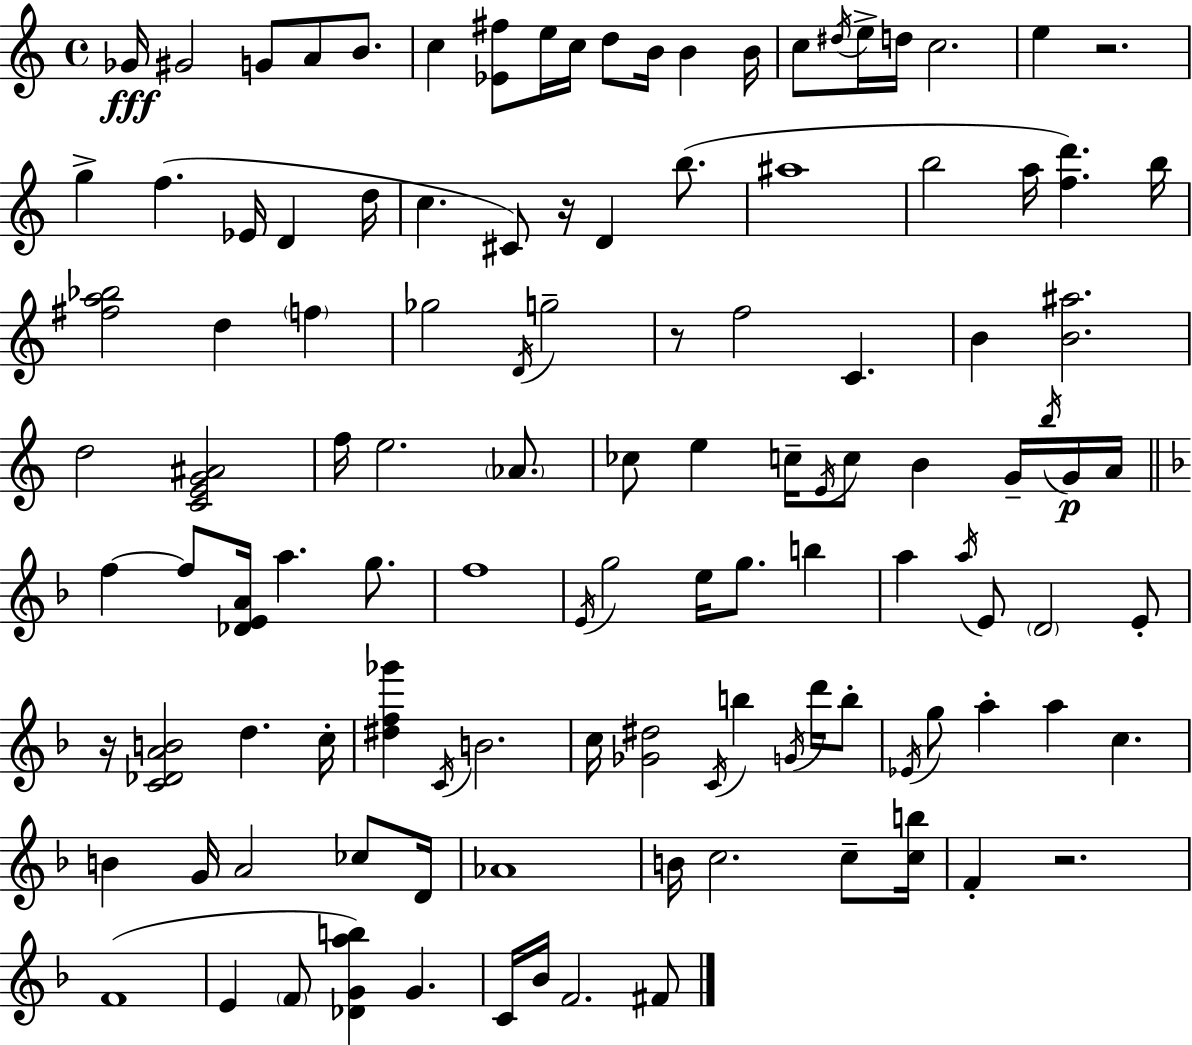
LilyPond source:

{
  \clef treble
  \time 4/4
  \defaultTimeSignature
  \key c \major
  ges'16\fff gis'2 g'8 a'8 b'8. | c''4 <ees' fis''>8 e''16 c''16 d''8 b'16 b'4 b'16 | c''8 \acciaccatura { dis''16 } e''16-> d''16 c''2. | e''4 r2. | \break g''4-> f''4.( ees'16 d'4 d''16 | c''4. cis'8) r16 d'4 b''8.( | ais''1 | b''2 a''16 <f'' d'''>4.) b''16 | \break <fis'' a'' bes''>2 d''4 \parenthesize f''4 | ges''2 \acciaccatura { d'16 } g''2-- | r8 f''2 c'4. | b'4 <b' ais''>2. | \break d''2 <c' e' g' ais'>2 | f''16 e''2. \parenthesize aes'8. | ces''8 e''4 c''16-- \acciaccatura { e'16 } c''8 b'4 g'16-- \acciaccatura { b''16 }\p g'16 a'16 | \bar "||" \break \key f \major f''4~ f''8 <des' e' a'>16 a''4. g''8. | f''1 | \acciaccatura { e'16 } g''2 e''16 g''8. b''4 | a''4 \acciaccatura { a''16 } e'8 \parenthesize d'2 e'8-. | \break r16 <c' des' a' b'>2 d''4. c''16-. | <dis'' f'' ges'''>4 \acciaccatura { c'16 } b'2. | c''16 <ges' dis''>2 \acciaccatura { c'16 } b''4 \acciaccatura { g'16 } d'''16 b''8-. | \acciaccatura { ees'16 } g''8 a''4-. a''4 c''4. | \break b'4 g'16 a'2 ces''8 d'16 | aes'1 | b'16 c''2. c''8-- <c'' b''>16 | f'4-. r2. | \break f'1( | e'4 \parenthesize f'8 <des' g' a'' b''>4) g'4. | c'16 bes'16 f'2. fis'8 | \bar "|."
}